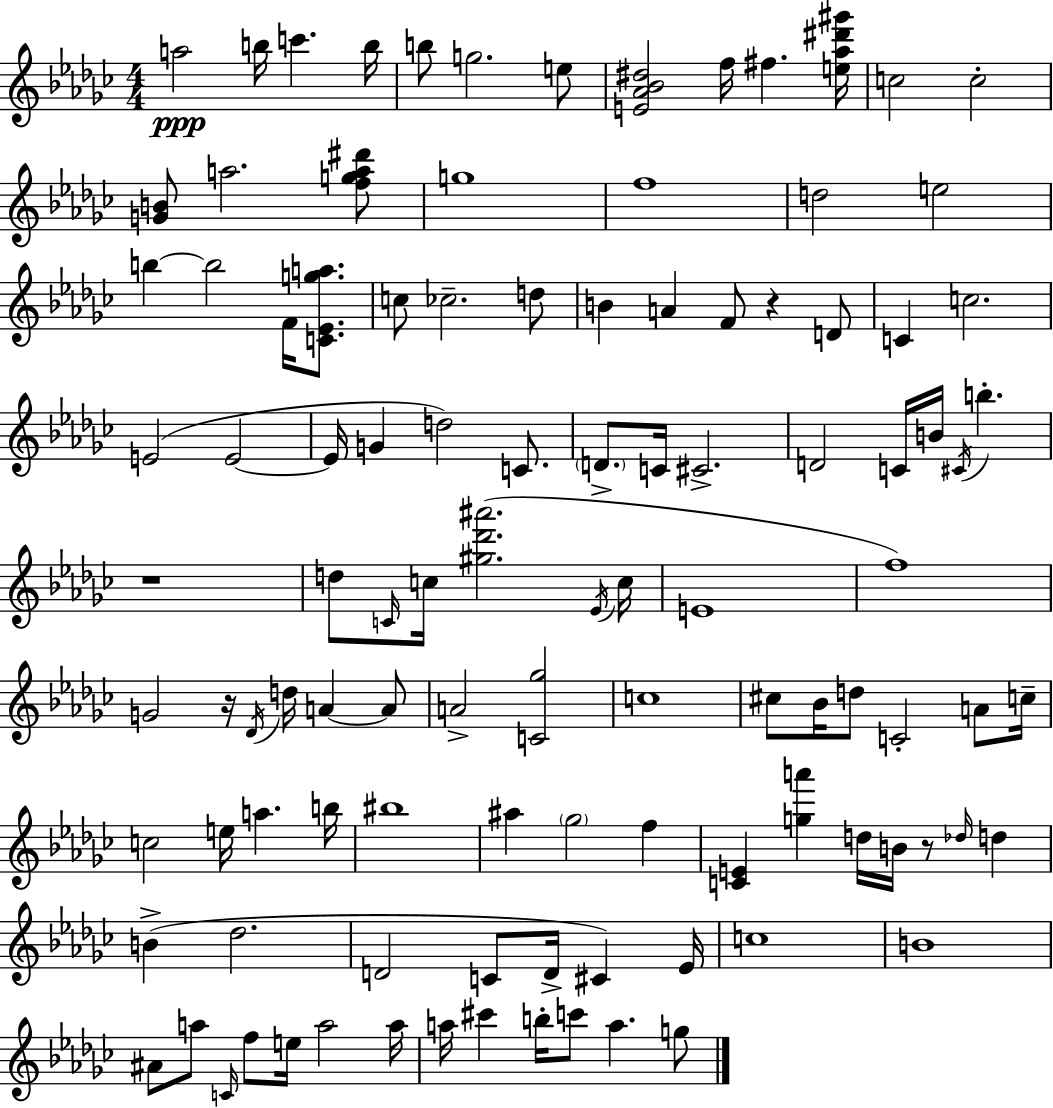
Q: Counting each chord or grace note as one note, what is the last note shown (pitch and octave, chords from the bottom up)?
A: G5